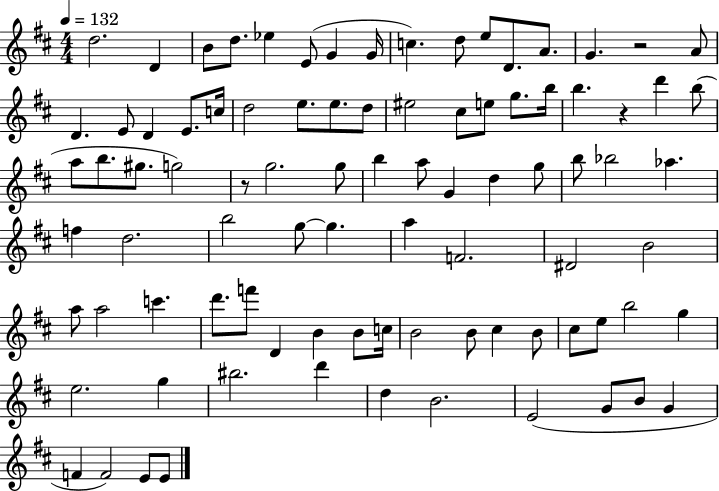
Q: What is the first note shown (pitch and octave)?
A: D5